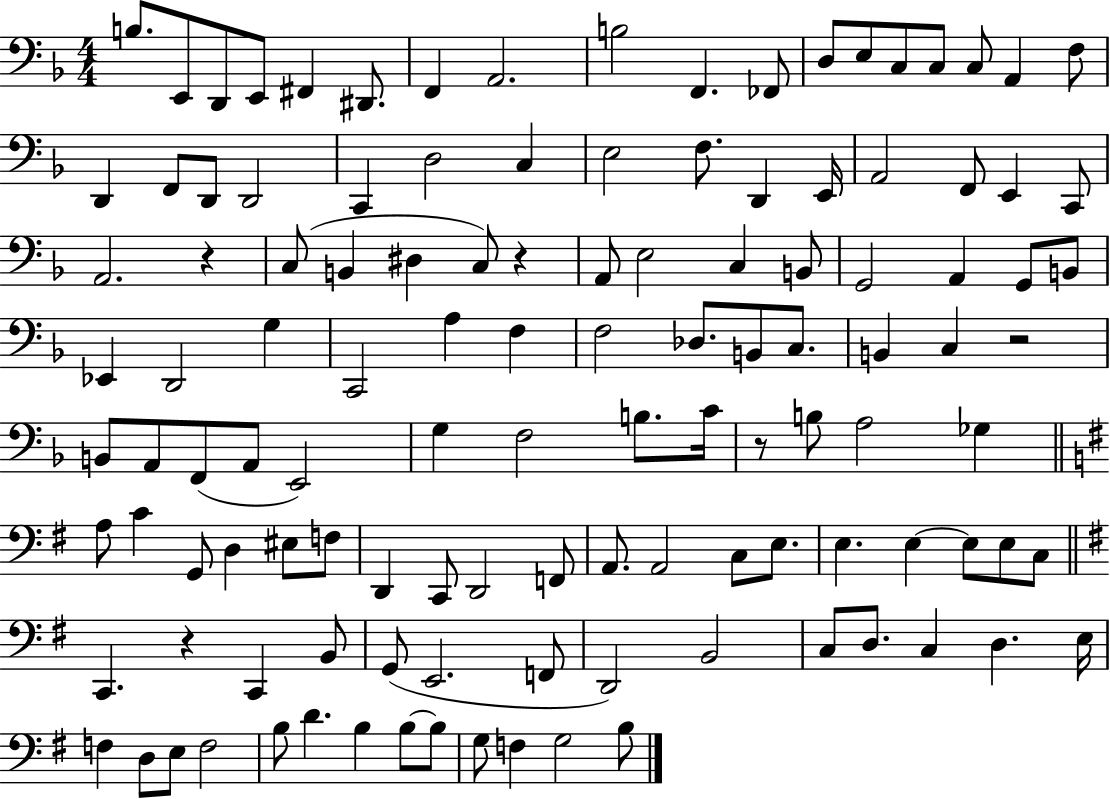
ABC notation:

X:1
T:
M:4/4
L:1/8
K:F clef=bass
=B,3/2 E,, D,, E,, ^F,,2 ^D,,3/2 | F,,2 A,,6 | =B,4 F,,3 _F,, | D, E, C, C, C, A,,2 F, |
D,,2 F,, D,, D,,4 | C,,2 D,4 C,2 | E,4 F,3/2 D,,2 E,,/2 | A,,4 F,, E,,2 C,, |
A,,6 z2 | (C, =B,,2 ^D,2 C,) z2 | A,, E,4 C,2 =B,, | G,,4 A,,2 G,, =B,, |
_E,,2 D,,4 G,2 | C,,4 A,2 F,2 | F,4 _D,3/2 =B,, C,3/2 | =B,,2 C,2 z4 |
=B,, A,, (F,, A,, E,,4) | G,2 F,4 =B,3/2 C/2 | z =B, A,4 _G,2 ||
K:Em clef=bass
A, C2 G,, D,2 ^E, =F, | D,,2 C,, D,,4 =F,, | A,,3/2 A,,4 C, E,3/2 | E,3 E,2- E, E, C, ||
K:G clef=bass
C,,3 z2 C,,2 B,, | (G,, E,,6 =F,, | D,,4) B,,4 | C, D,3/2 C,2 D,3 E,/2 |
=F,2 D, E, =F,4 | B, D3 B,2 B,- B, | G, =F,2 G,4 B, |]